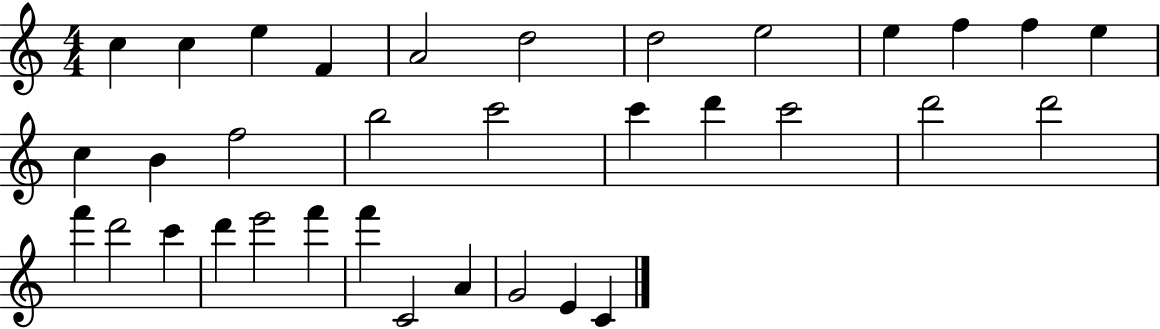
C5/q C5/q E5/q F4/q A4/h D5/h D5/h E5/h E5/q F5/q F5/q E5/q C5/q B4/q F5/h B5/h C6/h C6/q D6/q C6/h D6/h D6/h F6/q D6/h C6/q D6/q E6/h F6/q F6/q C4/h A4/q G4/h E4/q C4/q